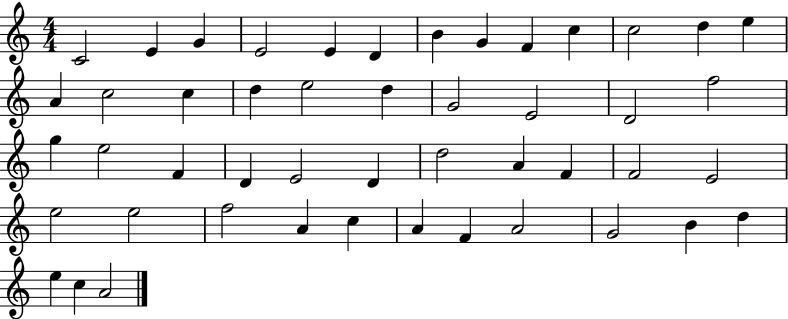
{
  \clef treble
  \numericTimeSignature
  \time 4/4
  \key c \major
  c'2 e'4 g'4 | e'2 e'4 d'4 | b'4 g'4 f'4 c''4 | c''2 d''4 e''4 | \break a'4 c''2 c''4 | d''4 e''2 d''4 | g'2 e'2 | d'2 f''2 | \break g''4 e''2 f'4 | d'4 e'2 d'4 | d''2 a'4 f'4 | f'2 e'2 | \break e''2 e''2 | f''2 a'4 c''4 | a'4 f'4 a'2 | g'2 b'4 d''4 | \break e''4 c''4 a'2 | \bar "|."
}